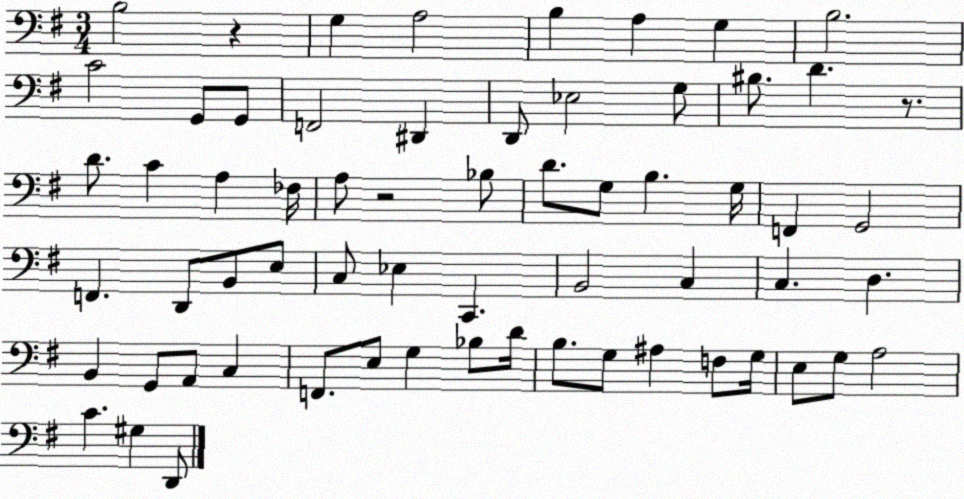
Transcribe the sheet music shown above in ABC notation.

X:1
T:
M:3/4
L:1/8
K:G clef=bass
B,4 z2 | G,2 A,4 | B,2 A,2 G,2 | B,6 |
C4 G,, G,, | =F,,4 ^D,,2 | D,, _E,4 G, | ^B,3/2 D3 z3/2 |
D3/2 C2 A,2 _F,/2 | A, z4 _B, | D3/2 G, B,3 G,/2 | =F,,2 G,,4 |
=F,,3 D,, B,, E, | C, _E,2 C,,3 | B,,4 C,2 | C,3 D,3 |
B,,2 G,, A,, C,2 | =F,,3/2 E, G,2 _B, D/2 | B,3/2 G, ^A,2 =F, G,/2 | E, G, A,4 |
C3 ^G,2 D,, |]